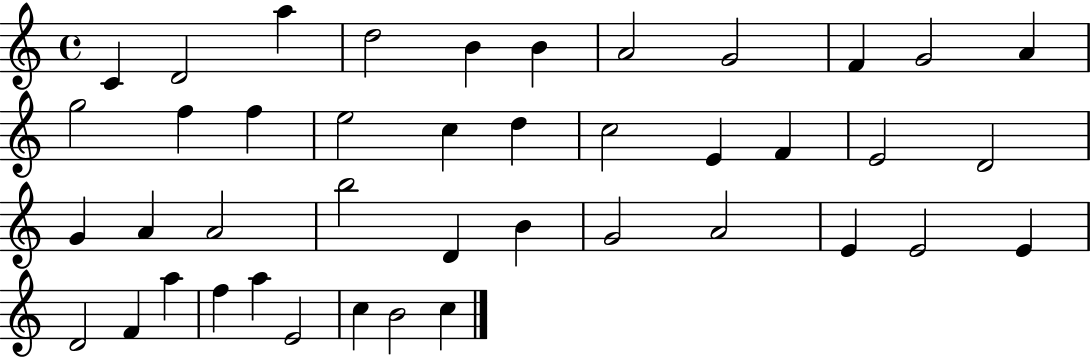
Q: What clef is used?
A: treble